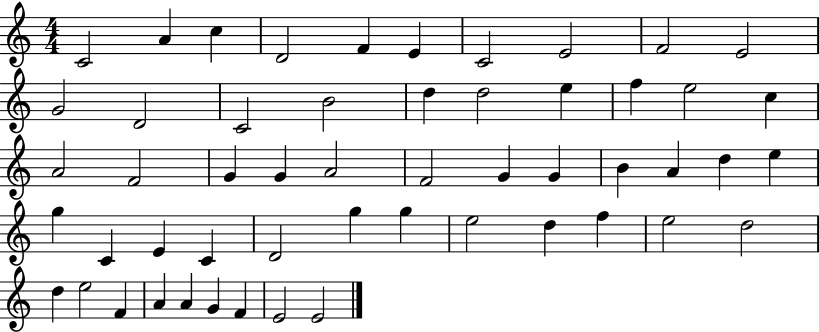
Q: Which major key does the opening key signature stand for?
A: C major